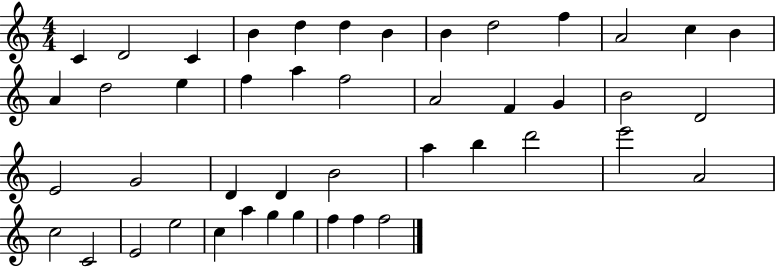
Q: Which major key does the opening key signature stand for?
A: C major